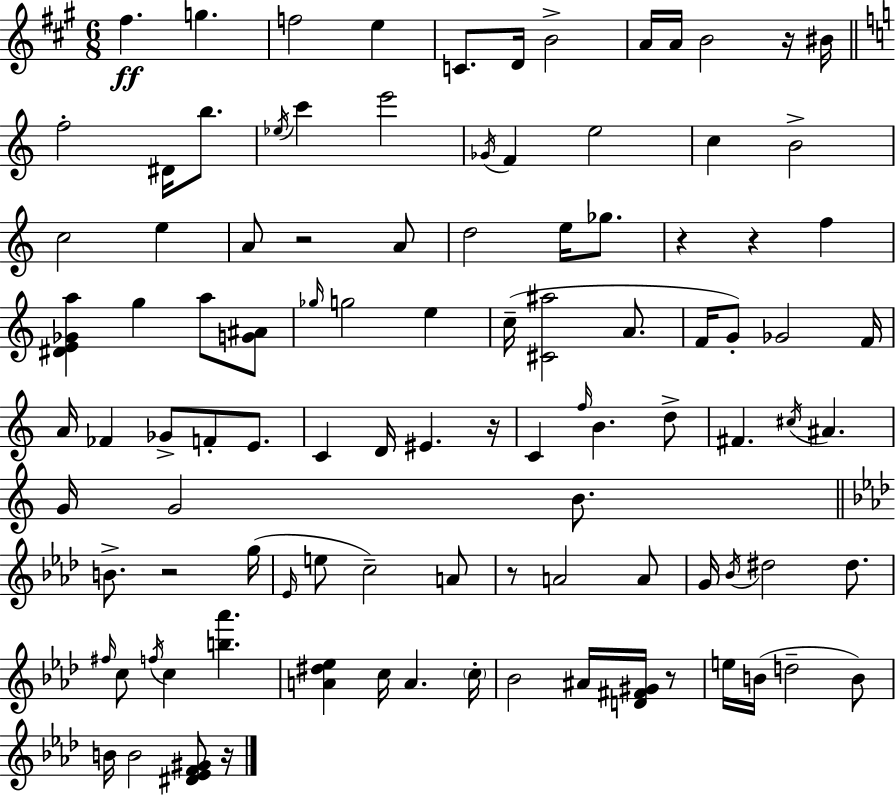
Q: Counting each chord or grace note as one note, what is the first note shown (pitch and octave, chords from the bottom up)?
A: F#5